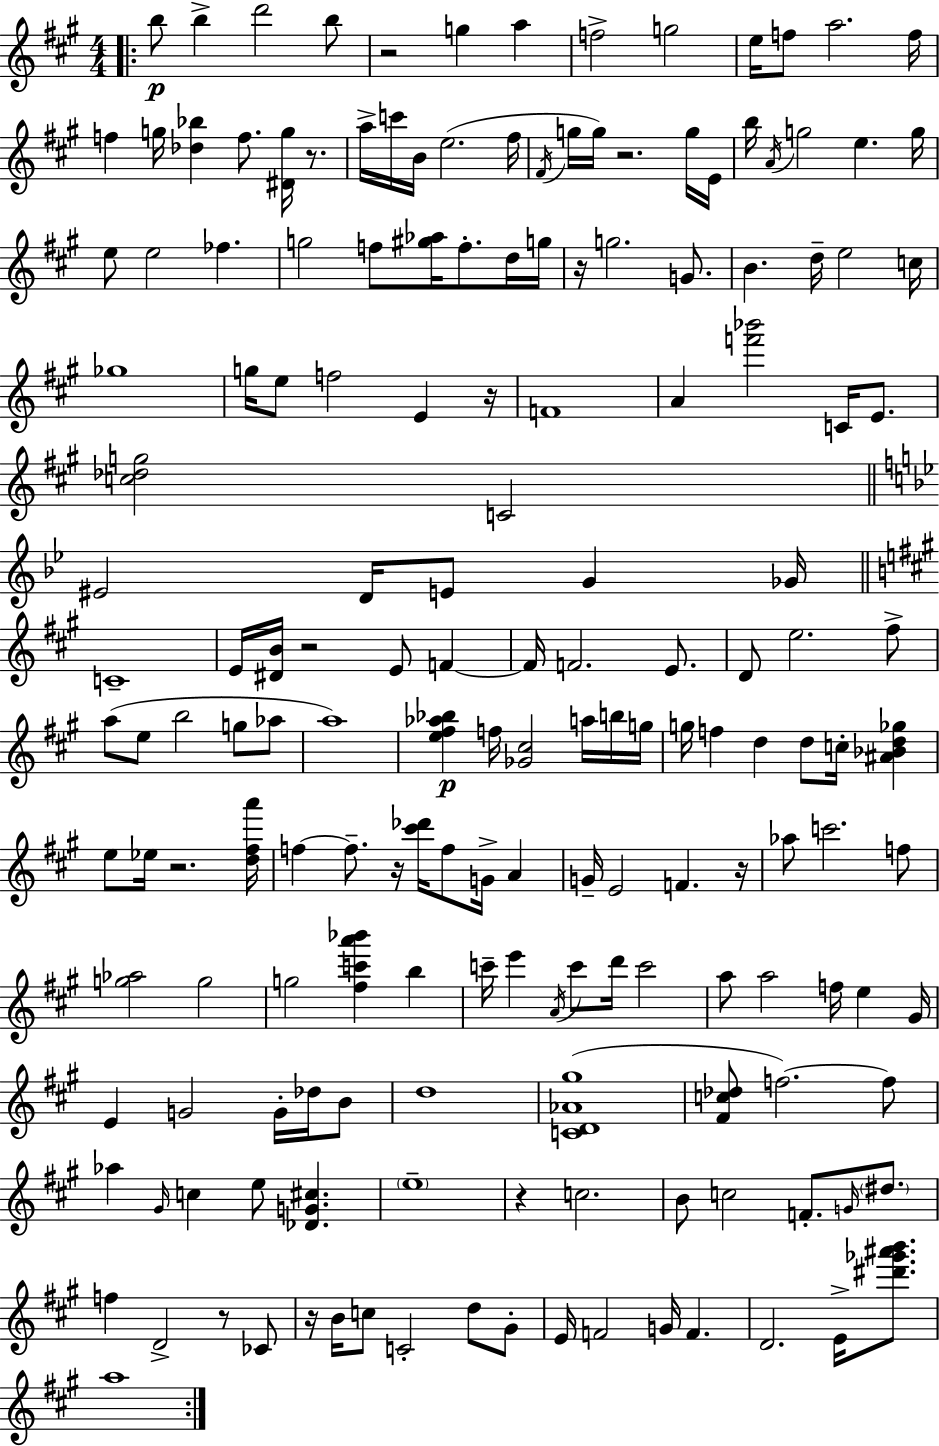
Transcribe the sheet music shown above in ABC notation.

X:1
T:
M:4/4
L:1/8
K:A
|: !p!b !accent!b2 d'4 b | z4 =g2 a2 | !accent!=f4 =g4 | e/2 =f a6 =f/2 |
=f2 =g/2 [_d_b]2 =f3/2 [^D=g]/2 z3/2 | !accent!a/2 =c'/2 B/2 (e6 f/2 | {/F/2} =g/2 =g/2) z6 =g/2 E/2 | b/2 {/A/2} =g4 e3 =g/2 |
e e4 _f3 | =g4 =f [^g_a]/2 .=f3/2 d/2 =g/2 | z/2 =g6 =G3/2 | B3 !tenuto!d/2 e4 =c/2 |
_g8 | =g/2 e =f4 E2 z/2 | =F8 | A2 [=f'_b']4 =C/2 E3/2 |
[=c_d=g]4 =C4 ||
K:Bb
^E4 D/2 =E G2 _G/2 ||
K:A
!tenuto!=C8 | E/2 [^DB]/2 z4 E =F2- | =F/2 =F6 E3/2 | D e6 !accent!f |
(a e b4 =g _a | a8) | !p![ef_a_b]2 =f/2 [_Gc]4 =a/2 =b/2 =g/2 | =g/2 =f2 d2 d .=c/2 [^A_Bd_g]2 |
e _e/2 z6 [dfa']/2 | =f2- !tenuto!=f3/2 z/2 [c'_d']/2 =f !accent!=G/2 A2 | !tenuto!=G/2 E4 =F3 z/2 | _a =c'6 =f |
[=g_a]4 =g4 | =g4 [f=c'a'_b']2 =b2 | !tenuto!=c'/2 e'2 {/A/2} =c' d'/2 =c'4 | a a4 =f/2 e2 G/2 |
E2 =G4 .=G/2 _d/2 B | d8 | ([=CD_Ag]8 | [F=c_d] =f6-) =f |
_a2 {G/2} =c2 e [_D=G^c]3 | !tenuto!e8 | z2 =c6 | B =c4 .=F3/2 {=G/2} ^d3/2 |
=f2 !accent!D4 z _C | z/2 B/2 =c .=C4 d .G | E/2 =F4 =G/2 =F3 | D6 !accent!E/2 [^d'_g'^a'b']3/2 |
a8 :|